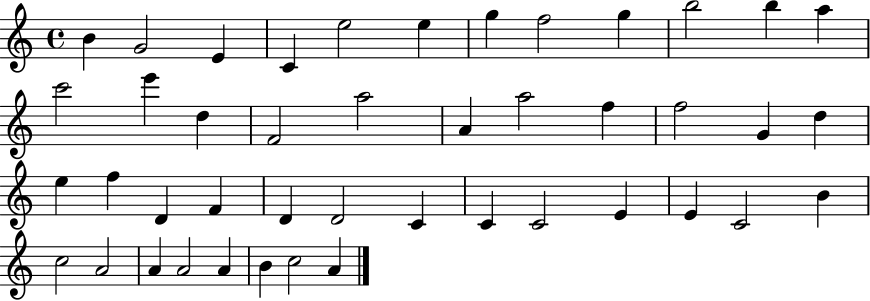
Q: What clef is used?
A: treble